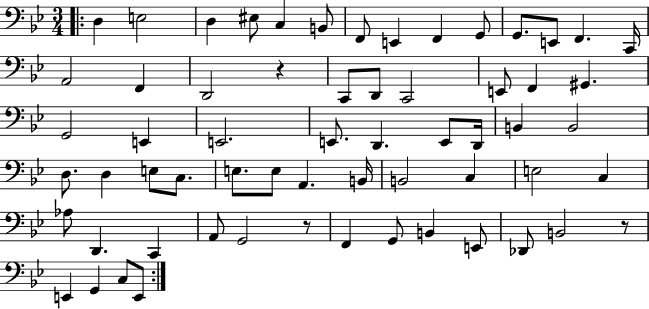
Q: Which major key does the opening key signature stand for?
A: Bb major